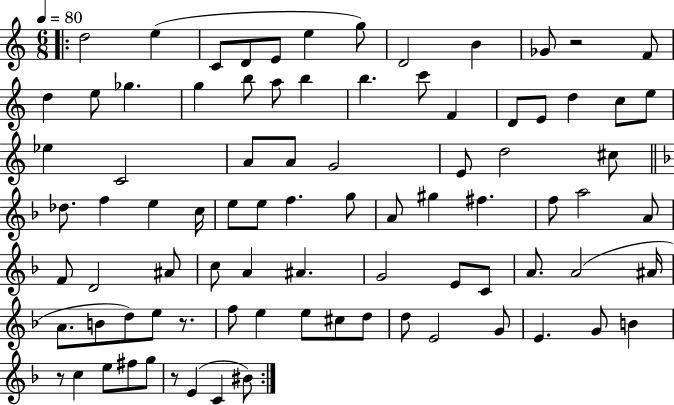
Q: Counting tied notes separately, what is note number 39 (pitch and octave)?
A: E5